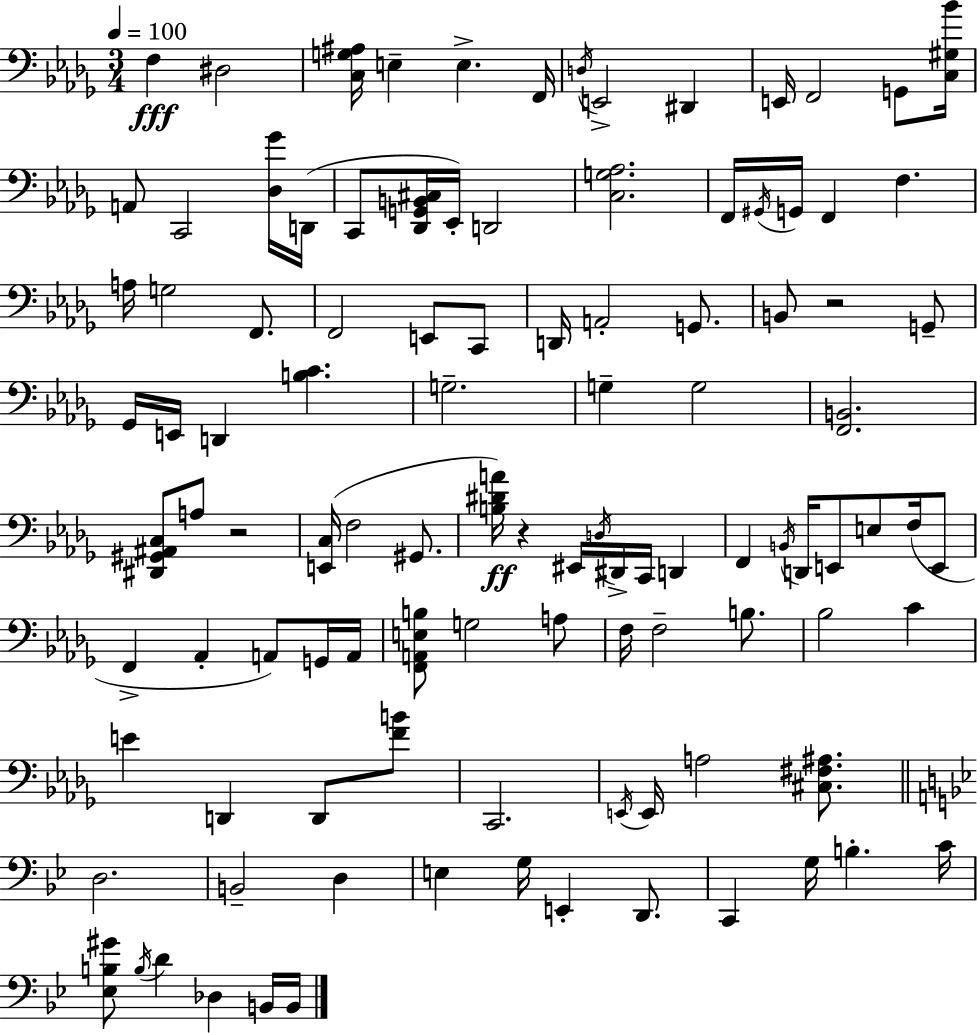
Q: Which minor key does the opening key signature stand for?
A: Bb minor